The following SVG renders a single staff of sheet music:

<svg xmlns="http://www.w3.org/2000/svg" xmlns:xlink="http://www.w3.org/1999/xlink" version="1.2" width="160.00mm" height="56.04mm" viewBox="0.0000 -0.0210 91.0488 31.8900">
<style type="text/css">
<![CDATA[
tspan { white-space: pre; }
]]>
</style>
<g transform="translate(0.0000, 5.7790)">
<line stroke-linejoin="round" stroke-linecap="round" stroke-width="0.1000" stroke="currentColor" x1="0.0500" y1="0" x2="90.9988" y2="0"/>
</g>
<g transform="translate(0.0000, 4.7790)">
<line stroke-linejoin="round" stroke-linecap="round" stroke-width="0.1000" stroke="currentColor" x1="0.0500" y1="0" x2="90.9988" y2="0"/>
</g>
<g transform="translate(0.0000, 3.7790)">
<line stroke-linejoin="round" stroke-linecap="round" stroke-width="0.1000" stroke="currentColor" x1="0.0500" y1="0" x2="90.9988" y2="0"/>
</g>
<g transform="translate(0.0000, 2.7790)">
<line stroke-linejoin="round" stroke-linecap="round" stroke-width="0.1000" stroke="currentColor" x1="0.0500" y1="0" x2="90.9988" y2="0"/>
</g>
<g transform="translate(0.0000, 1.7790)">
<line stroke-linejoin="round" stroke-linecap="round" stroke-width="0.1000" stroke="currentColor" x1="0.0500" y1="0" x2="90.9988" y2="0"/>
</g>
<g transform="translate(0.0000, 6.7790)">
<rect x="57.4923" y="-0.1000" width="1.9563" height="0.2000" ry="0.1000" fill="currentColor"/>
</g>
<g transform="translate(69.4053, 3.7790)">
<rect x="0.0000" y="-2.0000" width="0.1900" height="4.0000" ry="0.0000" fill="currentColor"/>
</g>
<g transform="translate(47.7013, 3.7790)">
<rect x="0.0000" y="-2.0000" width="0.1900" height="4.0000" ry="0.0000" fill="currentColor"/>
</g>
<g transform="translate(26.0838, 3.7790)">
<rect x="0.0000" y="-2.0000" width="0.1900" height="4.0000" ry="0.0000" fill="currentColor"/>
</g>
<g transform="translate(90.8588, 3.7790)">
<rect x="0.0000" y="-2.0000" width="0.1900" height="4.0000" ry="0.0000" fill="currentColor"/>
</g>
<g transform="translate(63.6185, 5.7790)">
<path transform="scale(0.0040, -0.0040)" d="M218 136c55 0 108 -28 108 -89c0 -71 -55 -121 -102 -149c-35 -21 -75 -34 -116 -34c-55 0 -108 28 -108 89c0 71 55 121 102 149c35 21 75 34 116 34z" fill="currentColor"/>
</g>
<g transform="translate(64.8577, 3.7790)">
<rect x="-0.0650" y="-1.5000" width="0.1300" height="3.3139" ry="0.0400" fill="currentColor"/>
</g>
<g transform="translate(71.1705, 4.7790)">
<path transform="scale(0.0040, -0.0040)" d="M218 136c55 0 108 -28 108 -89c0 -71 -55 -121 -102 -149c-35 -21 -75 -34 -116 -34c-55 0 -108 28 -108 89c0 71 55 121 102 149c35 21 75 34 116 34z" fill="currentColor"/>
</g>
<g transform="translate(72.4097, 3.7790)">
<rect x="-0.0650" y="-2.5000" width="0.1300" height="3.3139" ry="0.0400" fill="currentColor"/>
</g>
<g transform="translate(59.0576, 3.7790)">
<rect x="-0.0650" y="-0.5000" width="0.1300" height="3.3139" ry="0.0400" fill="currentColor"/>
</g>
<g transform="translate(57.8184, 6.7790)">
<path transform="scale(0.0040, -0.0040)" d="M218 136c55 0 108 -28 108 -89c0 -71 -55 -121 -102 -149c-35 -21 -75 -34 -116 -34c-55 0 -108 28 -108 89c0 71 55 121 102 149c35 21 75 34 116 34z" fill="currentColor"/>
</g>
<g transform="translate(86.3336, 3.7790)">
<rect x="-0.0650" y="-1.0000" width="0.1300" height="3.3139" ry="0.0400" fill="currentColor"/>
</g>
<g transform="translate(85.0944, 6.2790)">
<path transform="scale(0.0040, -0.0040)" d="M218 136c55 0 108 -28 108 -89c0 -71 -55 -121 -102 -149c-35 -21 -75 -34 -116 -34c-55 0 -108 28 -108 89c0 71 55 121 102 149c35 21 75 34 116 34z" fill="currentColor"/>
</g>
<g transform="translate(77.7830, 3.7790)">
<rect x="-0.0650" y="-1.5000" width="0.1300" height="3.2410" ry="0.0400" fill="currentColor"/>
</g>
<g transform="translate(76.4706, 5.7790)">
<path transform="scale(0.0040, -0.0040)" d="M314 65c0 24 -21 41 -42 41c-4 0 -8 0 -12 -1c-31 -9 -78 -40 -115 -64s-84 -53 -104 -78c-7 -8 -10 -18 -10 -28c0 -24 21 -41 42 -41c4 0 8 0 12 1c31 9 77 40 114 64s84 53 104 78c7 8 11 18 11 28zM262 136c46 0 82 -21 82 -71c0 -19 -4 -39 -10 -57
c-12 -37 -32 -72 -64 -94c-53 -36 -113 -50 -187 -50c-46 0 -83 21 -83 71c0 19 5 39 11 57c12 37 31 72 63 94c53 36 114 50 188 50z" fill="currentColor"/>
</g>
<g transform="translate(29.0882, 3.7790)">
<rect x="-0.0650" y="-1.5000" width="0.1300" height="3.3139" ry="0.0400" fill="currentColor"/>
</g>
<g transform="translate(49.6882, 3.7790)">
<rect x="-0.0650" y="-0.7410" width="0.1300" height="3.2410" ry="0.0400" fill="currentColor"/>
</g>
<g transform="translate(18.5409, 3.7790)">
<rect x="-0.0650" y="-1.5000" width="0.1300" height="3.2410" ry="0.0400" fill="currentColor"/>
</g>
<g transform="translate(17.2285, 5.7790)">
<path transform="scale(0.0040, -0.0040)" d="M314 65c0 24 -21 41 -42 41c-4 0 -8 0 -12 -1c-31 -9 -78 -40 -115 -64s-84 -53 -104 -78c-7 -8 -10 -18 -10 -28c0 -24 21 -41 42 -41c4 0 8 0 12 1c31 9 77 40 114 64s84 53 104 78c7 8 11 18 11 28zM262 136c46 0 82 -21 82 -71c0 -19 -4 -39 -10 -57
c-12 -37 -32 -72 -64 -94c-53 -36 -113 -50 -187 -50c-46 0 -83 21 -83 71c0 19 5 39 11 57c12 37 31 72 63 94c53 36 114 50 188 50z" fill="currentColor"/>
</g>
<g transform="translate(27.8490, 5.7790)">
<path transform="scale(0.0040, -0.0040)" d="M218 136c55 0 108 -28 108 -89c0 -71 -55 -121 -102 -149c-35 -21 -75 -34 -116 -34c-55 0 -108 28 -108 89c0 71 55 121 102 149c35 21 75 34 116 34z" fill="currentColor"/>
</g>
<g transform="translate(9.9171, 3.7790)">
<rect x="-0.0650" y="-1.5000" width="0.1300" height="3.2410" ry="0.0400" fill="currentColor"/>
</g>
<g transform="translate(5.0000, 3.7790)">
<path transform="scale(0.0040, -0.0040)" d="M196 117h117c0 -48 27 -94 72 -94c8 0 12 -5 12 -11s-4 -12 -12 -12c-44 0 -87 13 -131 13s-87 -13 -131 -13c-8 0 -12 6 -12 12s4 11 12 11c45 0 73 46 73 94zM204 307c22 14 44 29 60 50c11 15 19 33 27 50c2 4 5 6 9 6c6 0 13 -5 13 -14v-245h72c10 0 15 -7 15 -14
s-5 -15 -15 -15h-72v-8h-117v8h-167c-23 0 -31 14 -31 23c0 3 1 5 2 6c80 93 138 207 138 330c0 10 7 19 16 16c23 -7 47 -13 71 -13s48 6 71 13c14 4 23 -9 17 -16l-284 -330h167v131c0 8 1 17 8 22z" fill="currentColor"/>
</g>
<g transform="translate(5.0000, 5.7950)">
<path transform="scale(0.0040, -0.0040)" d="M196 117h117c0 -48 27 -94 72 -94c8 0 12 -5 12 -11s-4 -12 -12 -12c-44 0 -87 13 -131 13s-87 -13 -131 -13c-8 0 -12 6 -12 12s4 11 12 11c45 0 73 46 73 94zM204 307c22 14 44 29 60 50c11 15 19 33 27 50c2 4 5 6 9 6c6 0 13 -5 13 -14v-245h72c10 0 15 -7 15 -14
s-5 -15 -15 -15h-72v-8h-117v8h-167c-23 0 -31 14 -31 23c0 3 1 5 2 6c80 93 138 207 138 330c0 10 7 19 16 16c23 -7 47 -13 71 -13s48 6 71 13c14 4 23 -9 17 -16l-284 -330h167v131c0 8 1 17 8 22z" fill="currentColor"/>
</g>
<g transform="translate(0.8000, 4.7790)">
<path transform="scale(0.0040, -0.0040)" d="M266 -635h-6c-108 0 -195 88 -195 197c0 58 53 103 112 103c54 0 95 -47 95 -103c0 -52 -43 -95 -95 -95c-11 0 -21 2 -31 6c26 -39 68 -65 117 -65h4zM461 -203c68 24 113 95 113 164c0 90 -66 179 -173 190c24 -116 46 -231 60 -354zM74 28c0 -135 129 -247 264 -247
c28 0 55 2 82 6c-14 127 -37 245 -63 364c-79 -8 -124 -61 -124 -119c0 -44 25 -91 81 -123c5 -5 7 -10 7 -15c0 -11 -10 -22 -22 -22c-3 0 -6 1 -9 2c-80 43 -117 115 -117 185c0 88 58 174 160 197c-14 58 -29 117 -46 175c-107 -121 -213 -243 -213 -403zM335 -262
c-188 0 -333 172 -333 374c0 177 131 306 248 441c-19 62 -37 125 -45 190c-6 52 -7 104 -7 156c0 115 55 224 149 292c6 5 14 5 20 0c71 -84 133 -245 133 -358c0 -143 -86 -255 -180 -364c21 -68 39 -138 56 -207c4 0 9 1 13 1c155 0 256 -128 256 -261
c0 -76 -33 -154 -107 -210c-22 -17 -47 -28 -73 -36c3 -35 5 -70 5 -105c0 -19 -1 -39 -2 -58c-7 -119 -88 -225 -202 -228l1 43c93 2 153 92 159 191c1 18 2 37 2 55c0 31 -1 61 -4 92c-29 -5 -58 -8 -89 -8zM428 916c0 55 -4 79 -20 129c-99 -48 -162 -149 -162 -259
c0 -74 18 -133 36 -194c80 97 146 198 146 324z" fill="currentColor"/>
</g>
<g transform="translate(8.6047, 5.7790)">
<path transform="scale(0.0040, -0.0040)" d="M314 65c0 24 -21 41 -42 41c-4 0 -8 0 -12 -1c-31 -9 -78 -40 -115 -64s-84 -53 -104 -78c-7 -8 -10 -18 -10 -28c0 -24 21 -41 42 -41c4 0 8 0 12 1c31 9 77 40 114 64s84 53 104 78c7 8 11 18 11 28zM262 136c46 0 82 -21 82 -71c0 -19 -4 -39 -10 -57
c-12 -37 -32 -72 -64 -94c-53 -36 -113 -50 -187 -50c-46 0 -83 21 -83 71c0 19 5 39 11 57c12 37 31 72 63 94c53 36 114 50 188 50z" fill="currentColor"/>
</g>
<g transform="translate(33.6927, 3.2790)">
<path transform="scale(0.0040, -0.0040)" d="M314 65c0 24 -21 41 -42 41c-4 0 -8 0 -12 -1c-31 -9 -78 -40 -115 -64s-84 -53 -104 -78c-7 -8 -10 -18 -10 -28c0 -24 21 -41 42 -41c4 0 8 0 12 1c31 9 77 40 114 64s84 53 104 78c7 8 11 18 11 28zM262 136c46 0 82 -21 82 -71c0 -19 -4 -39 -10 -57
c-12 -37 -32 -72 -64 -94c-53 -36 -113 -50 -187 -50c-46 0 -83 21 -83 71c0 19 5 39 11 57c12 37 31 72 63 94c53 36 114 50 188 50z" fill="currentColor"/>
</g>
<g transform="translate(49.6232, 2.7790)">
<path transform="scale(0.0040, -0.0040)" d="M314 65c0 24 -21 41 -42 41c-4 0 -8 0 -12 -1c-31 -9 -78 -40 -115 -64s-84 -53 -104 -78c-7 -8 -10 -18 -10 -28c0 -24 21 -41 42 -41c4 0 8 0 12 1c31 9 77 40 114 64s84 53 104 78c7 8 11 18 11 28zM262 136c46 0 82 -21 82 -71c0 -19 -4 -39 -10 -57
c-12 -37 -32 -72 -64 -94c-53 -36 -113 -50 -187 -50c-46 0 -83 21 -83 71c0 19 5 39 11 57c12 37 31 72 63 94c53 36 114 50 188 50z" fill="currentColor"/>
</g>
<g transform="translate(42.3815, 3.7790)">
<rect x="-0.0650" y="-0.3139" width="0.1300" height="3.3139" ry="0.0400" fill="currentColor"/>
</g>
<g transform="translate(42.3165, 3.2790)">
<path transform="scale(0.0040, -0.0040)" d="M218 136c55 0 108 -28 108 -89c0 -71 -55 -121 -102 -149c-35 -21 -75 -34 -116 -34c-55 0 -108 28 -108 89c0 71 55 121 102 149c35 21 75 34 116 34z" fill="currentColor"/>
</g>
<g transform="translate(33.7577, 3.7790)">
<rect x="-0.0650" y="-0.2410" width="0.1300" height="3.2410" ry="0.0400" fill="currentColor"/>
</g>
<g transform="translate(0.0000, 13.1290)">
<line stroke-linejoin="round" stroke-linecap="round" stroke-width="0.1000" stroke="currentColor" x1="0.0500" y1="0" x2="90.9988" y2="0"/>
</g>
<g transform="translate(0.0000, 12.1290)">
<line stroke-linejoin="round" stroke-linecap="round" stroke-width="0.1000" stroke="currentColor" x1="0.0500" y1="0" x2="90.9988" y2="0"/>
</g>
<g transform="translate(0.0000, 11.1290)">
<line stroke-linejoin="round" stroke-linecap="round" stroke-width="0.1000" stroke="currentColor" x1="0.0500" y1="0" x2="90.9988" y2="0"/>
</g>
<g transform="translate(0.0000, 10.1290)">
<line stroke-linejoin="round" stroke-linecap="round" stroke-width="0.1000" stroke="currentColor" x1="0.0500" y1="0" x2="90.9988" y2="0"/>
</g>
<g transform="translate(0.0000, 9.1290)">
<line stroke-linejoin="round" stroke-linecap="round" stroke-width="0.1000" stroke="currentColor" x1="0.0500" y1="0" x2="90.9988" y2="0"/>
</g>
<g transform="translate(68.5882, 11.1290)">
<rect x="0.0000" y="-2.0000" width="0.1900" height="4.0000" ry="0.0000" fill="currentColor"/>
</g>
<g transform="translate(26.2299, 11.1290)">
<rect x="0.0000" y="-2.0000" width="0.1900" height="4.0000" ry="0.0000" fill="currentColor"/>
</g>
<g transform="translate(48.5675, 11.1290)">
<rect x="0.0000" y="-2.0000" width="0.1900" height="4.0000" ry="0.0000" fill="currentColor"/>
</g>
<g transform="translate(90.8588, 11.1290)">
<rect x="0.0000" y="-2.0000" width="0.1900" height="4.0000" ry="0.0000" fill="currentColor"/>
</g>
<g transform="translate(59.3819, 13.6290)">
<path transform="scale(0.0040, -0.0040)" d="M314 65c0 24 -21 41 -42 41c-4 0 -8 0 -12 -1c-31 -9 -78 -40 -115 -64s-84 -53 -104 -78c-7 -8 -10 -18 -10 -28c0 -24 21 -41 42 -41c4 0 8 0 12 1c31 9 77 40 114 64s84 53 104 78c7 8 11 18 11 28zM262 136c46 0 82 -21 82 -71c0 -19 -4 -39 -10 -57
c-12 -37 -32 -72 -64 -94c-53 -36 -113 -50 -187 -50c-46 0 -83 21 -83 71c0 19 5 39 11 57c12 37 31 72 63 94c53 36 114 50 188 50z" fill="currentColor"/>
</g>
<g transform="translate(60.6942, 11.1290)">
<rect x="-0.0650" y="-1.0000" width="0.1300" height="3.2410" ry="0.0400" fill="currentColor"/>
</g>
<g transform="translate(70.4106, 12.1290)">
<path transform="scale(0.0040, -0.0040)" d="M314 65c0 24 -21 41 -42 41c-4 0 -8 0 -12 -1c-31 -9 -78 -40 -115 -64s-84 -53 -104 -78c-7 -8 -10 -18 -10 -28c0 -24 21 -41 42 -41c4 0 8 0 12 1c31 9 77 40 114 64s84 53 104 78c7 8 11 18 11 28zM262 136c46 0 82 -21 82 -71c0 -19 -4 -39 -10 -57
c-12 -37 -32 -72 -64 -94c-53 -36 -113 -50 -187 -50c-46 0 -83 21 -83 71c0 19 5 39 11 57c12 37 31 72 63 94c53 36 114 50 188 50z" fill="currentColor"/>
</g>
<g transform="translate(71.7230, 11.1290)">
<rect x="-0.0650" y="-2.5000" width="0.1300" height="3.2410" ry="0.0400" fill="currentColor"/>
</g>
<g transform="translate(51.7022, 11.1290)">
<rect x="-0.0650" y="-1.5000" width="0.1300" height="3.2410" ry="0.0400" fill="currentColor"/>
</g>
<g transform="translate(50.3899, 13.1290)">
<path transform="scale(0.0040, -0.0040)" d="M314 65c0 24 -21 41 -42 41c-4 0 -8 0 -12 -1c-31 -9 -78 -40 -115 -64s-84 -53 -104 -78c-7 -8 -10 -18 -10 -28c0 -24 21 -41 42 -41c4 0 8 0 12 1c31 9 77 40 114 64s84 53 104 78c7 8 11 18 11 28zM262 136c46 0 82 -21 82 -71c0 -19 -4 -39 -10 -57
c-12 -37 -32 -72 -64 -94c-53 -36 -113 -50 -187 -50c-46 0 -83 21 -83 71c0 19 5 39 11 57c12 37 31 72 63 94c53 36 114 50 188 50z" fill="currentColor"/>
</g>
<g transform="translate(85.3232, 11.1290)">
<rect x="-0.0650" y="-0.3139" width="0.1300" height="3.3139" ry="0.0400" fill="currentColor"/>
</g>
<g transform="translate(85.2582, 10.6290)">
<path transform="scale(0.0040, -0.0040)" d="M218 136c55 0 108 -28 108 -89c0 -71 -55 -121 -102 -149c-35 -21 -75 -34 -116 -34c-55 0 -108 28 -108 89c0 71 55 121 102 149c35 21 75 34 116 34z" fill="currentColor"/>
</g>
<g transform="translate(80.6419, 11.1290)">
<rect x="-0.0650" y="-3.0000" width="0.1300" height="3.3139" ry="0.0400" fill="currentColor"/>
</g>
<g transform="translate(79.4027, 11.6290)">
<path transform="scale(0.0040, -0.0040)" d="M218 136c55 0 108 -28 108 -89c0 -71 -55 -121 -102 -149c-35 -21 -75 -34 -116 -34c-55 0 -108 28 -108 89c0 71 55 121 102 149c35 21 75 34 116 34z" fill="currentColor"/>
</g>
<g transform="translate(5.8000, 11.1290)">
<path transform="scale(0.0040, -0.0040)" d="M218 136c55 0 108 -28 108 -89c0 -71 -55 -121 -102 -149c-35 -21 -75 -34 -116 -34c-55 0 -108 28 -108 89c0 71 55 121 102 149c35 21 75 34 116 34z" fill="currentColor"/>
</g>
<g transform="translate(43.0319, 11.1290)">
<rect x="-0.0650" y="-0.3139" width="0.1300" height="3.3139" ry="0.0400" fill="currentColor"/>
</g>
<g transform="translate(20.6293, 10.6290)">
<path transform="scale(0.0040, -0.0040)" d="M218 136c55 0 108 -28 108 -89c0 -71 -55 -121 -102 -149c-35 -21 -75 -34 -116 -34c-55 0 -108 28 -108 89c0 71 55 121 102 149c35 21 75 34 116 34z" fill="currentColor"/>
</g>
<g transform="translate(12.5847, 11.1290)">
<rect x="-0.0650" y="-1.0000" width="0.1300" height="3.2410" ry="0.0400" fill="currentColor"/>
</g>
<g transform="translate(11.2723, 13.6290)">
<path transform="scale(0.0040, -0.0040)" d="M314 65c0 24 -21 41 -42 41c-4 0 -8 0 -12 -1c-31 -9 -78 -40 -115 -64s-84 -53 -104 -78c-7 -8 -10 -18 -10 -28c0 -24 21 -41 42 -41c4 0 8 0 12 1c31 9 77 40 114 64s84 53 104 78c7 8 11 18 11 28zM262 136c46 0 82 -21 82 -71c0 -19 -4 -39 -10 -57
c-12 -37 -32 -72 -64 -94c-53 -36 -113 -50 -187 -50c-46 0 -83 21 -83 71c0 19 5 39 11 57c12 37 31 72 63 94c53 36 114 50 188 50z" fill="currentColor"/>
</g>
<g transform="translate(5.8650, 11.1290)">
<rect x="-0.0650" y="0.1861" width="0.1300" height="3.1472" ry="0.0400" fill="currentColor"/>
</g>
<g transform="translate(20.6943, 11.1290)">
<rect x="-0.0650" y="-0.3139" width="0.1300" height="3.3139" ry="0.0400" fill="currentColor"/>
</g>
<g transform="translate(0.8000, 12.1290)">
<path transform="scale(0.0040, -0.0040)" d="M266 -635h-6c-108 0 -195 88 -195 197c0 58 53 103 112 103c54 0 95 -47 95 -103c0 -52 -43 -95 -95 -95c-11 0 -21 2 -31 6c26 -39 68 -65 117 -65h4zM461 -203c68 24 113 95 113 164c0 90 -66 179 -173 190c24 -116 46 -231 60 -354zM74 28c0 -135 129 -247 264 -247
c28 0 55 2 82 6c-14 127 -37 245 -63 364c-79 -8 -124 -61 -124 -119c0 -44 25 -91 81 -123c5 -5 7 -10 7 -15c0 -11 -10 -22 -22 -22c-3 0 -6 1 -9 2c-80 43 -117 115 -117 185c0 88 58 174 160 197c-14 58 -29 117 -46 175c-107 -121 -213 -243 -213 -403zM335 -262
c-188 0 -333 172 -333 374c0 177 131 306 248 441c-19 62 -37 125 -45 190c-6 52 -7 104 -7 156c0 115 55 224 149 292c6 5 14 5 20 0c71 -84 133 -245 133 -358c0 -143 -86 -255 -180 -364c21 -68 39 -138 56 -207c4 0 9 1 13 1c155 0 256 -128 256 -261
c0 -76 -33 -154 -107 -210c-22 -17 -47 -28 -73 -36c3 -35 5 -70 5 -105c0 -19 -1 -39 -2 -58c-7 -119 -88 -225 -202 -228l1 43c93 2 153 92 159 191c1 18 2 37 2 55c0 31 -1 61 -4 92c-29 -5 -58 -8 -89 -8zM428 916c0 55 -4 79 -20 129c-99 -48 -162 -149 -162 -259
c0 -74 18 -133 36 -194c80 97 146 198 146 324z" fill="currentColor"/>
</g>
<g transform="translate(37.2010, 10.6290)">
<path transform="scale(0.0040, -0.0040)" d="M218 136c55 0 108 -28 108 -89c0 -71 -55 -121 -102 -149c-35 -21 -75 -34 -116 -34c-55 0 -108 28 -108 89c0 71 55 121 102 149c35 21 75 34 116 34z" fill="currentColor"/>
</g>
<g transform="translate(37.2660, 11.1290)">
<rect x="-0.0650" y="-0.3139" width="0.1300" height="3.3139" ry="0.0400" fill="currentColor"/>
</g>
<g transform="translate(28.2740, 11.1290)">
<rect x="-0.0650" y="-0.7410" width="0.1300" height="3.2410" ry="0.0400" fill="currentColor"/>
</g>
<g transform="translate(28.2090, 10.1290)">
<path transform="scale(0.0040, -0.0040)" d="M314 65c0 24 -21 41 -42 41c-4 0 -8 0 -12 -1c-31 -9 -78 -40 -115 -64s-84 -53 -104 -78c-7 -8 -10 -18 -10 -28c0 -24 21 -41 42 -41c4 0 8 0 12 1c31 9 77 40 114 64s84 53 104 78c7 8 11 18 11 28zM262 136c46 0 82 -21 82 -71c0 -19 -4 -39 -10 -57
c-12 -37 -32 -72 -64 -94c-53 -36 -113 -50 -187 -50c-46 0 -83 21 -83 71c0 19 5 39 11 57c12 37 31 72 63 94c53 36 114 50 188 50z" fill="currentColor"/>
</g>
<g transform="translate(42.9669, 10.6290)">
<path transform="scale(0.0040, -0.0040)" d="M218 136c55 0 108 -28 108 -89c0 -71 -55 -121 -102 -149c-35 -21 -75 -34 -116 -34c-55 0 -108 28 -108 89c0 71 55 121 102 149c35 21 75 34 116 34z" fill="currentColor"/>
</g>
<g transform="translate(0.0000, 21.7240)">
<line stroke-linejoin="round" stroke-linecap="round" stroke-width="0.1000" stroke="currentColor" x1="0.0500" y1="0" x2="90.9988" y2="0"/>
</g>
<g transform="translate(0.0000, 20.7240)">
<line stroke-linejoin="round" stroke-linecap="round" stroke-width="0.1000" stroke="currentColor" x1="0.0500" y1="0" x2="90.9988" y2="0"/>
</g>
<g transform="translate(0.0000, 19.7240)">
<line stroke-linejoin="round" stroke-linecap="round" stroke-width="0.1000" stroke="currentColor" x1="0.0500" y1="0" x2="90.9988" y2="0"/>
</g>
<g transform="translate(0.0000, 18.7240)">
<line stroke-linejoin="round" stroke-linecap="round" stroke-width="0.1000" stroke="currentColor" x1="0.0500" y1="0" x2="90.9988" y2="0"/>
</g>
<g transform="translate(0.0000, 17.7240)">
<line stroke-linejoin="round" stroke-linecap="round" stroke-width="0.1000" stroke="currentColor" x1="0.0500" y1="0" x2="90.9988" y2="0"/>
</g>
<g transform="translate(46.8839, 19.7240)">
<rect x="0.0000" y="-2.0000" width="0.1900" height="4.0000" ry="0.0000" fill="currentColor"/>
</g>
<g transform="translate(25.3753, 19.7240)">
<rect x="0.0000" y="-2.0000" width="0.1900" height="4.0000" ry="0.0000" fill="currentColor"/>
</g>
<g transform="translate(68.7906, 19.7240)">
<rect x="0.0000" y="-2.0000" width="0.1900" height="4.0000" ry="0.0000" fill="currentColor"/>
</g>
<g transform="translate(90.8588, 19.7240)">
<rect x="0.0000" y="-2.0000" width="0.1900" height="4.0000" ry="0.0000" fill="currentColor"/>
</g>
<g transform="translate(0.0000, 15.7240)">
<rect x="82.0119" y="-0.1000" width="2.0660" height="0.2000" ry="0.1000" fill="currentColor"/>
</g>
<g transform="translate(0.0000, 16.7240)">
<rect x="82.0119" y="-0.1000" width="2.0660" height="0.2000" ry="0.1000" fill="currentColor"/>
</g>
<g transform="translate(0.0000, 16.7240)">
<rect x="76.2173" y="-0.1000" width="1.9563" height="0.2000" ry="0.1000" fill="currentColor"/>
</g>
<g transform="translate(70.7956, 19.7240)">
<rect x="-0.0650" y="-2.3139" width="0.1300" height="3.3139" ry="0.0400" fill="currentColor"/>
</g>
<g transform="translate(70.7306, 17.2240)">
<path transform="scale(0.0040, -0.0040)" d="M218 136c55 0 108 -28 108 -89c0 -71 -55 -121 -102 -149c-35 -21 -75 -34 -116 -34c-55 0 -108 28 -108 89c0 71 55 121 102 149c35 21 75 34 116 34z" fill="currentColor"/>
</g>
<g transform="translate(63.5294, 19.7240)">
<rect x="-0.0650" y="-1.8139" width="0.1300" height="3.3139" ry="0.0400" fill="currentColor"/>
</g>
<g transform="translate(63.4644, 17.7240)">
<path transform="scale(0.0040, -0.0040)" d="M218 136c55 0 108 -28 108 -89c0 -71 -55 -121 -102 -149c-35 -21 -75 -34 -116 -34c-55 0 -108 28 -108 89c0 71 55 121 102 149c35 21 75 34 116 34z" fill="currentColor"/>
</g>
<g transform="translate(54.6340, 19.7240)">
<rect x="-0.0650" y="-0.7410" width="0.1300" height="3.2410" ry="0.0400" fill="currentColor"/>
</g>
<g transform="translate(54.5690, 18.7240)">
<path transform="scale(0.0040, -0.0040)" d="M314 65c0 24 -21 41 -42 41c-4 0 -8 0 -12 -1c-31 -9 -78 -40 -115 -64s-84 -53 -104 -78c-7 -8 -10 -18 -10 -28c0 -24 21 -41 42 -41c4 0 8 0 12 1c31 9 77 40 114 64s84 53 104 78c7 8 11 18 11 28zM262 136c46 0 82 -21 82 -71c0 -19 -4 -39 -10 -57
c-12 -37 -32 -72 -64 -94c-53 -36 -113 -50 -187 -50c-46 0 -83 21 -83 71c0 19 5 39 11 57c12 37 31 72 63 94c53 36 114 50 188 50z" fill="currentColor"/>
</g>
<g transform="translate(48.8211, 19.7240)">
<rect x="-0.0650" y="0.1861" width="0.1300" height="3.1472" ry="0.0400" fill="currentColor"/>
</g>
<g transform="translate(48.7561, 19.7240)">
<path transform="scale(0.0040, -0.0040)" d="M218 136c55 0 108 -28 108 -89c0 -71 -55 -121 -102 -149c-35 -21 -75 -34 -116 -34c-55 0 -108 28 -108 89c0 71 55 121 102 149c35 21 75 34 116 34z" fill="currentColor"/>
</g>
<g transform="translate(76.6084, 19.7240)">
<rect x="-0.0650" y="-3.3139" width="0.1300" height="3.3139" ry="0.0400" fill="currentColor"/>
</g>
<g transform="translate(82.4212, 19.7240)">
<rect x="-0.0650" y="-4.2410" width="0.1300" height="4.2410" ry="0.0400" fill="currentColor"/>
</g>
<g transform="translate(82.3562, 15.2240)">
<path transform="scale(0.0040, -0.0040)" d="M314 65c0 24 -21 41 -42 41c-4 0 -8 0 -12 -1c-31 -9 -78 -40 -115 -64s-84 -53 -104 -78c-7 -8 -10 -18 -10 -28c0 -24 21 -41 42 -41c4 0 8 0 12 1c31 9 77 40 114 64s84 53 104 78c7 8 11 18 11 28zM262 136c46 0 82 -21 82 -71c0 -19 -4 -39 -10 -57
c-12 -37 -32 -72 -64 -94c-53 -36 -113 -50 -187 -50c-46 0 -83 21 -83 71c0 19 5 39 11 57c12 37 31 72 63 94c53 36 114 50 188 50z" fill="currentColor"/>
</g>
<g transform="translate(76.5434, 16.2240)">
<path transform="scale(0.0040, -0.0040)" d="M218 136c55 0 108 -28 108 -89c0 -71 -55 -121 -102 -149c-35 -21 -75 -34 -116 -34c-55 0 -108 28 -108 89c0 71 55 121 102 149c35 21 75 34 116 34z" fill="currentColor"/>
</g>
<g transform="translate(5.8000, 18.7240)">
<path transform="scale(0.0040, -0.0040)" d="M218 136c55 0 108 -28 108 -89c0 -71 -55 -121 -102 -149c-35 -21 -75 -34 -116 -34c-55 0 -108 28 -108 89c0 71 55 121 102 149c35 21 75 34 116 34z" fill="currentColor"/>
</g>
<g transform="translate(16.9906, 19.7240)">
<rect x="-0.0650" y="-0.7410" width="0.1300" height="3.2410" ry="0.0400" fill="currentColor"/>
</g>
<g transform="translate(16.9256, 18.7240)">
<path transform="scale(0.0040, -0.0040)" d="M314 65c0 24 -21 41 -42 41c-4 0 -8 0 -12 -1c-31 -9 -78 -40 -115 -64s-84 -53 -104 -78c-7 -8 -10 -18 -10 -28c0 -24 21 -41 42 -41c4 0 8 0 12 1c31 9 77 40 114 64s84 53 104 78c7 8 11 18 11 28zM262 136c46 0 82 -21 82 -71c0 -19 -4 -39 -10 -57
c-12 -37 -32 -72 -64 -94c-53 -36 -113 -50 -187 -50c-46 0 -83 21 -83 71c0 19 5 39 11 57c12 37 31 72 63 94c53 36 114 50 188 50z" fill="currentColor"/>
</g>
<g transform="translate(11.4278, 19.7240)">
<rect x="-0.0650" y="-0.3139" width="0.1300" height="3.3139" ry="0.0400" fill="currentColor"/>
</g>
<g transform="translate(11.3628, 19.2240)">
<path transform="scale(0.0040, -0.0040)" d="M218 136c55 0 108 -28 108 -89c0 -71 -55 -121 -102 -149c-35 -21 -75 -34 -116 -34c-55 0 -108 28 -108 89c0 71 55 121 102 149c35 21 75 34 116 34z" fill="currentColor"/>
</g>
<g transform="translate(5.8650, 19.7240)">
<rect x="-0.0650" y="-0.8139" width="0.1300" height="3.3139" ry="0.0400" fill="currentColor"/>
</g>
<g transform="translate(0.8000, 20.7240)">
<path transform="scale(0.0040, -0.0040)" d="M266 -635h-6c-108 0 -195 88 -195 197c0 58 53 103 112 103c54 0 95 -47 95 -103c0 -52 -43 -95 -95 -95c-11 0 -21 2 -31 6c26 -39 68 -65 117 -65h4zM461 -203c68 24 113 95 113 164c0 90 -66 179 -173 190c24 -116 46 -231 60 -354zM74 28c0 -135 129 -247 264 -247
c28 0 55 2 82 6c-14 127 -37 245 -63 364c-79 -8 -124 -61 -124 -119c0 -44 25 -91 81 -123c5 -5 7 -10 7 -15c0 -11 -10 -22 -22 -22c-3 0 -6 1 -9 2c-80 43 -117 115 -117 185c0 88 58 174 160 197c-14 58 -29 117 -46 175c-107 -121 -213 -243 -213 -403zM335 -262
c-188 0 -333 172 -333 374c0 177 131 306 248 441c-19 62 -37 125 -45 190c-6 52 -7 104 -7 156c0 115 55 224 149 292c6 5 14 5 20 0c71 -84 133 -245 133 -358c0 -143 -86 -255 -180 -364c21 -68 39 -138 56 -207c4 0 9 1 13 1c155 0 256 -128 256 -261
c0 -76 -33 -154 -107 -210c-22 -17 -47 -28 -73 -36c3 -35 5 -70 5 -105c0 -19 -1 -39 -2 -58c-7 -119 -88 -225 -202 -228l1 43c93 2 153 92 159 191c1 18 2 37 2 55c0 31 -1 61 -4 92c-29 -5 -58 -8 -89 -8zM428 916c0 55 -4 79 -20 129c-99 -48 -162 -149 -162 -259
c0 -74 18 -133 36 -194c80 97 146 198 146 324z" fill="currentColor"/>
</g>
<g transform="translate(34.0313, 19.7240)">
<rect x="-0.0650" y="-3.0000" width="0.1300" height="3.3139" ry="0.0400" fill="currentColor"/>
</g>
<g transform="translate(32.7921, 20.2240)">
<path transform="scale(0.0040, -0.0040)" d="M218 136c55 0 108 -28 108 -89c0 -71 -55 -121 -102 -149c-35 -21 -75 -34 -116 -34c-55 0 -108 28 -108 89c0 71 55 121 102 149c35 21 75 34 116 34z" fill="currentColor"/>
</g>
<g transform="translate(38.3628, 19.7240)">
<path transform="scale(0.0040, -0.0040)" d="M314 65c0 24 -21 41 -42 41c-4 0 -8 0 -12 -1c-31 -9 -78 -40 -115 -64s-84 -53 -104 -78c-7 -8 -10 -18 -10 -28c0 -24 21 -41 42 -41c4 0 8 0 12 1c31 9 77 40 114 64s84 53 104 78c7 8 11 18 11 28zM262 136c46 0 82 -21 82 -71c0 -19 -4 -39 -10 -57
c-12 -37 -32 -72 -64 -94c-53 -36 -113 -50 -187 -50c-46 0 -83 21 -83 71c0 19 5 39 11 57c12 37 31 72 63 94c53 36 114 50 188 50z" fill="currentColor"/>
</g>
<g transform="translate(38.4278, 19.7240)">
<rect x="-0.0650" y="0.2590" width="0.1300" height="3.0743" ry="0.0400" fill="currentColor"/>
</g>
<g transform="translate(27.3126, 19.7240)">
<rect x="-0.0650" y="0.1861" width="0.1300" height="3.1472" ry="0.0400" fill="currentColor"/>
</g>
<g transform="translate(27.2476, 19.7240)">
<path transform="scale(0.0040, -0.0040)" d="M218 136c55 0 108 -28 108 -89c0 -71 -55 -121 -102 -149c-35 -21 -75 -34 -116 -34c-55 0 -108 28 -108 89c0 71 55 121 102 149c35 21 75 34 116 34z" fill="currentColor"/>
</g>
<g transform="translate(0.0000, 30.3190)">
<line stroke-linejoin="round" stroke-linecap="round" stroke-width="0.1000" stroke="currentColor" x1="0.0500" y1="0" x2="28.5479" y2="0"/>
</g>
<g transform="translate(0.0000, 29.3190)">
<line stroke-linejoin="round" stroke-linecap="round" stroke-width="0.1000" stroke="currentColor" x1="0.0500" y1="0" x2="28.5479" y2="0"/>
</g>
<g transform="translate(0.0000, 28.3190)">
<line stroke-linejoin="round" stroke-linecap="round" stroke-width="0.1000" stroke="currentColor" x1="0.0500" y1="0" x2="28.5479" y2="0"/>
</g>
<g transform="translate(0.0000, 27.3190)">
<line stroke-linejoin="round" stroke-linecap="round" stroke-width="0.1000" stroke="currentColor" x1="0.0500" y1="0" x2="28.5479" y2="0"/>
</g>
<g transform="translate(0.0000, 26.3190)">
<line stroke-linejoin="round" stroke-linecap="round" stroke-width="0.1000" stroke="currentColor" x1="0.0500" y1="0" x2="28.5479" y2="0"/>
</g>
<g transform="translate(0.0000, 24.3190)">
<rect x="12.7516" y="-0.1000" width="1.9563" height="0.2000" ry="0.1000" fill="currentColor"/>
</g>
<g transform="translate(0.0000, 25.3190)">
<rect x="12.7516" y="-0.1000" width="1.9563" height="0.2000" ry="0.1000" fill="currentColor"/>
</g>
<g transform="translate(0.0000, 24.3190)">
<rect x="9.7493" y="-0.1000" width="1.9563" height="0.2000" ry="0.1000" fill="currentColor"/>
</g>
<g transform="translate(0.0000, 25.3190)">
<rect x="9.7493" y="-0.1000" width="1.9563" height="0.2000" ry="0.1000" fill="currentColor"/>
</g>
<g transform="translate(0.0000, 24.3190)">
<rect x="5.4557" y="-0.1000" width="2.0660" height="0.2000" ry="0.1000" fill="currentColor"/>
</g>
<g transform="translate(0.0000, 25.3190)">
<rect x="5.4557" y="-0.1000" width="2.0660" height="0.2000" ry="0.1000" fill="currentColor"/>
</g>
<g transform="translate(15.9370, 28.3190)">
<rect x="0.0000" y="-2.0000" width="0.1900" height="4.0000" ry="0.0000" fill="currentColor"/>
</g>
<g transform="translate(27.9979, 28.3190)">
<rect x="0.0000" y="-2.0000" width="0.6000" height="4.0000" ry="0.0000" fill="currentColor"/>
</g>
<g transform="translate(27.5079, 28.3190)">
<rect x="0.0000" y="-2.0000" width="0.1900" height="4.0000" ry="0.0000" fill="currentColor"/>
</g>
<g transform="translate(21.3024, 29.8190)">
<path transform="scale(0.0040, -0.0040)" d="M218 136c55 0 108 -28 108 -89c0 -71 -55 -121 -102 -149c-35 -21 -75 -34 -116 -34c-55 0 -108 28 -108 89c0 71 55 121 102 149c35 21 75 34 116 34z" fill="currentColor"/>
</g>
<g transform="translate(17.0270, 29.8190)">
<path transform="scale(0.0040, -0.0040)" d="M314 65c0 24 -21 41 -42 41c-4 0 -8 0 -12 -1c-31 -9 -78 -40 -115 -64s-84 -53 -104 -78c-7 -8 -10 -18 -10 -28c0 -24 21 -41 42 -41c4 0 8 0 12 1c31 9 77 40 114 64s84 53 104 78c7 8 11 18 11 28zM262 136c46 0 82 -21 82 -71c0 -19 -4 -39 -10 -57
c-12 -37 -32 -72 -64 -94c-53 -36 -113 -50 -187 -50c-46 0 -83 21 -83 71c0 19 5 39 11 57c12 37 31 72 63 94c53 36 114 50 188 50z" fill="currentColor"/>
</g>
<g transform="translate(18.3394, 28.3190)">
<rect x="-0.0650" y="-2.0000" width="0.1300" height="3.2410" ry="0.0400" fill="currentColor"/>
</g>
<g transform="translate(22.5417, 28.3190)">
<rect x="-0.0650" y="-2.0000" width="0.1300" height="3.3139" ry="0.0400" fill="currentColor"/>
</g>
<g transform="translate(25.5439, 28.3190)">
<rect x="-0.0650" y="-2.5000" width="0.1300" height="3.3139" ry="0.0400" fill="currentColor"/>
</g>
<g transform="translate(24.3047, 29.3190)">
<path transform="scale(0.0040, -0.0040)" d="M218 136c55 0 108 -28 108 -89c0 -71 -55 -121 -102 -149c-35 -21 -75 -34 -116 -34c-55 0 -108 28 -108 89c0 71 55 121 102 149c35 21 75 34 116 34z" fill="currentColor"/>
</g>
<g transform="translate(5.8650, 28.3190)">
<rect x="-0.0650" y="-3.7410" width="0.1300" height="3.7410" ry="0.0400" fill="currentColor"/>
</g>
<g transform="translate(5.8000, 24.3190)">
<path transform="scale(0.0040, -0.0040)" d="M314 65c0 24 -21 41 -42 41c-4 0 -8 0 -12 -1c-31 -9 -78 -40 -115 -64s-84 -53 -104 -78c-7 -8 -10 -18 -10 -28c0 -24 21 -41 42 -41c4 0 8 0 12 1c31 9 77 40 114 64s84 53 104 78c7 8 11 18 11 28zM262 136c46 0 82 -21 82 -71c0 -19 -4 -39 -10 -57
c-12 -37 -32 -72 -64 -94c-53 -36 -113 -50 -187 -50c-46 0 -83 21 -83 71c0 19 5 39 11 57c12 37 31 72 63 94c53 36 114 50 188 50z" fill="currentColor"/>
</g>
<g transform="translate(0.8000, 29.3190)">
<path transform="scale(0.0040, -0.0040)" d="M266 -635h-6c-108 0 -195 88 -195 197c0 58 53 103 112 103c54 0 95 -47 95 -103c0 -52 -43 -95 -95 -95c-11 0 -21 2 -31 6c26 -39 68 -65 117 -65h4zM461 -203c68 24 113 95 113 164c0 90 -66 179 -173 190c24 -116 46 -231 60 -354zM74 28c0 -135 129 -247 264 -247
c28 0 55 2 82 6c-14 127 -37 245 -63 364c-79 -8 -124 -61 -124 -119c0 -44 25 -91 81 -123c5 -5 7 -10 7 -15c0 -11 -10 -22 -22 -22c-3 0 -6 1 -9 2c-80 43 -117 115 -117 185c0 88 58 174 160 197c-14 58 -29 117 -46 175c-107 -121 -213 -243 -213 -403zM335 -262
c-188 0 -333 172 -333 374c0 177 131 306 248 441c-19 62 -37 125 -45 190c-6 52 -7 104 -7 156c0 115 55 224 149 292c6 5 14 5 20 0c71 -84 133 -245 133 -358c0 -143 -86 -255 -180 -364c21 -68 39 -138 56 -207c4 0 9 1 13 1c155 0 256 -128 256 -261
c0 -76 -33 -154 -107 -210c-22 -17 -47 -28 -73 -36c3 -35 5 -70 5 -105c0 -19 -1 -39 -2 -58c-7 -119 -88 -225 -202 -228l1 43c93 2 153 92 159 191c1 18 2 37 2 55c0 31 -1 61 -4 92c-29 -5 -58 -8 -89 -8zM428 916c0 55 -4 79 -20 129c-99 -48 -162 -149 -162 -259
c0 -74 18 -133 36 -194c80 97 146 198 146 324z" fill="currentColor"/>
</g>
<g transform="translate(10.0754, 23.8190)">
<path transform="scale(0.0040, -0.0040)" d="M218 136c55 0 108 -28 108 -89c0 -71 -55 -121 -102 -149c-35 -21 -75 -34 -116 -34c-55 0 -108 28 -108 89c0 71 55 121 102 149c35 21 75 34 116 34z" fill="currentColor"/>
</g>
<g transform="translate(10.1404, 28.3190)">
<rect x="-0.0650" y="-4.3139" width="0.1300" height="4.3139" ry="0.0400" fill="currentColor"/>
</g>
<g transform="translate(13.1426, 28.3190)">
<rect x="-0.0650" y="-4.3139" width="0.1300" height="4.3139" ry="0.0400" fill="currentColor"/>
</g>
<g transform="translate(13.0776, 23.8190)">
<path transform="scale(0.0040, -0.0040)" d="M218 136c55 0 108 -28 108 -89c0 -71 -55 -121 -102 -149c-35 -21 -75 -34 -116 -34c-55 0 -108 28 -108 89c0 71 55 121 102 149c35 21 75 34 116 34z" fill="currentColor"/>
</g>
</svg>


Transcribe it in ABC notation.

X:1
T:
M:4/4
L:1/8
K:C
E4 E4 | E2 c4 c2 | d4 C2 E2 | G2 E4 D2 |
B2 D4 c2 | d4 c2 c2 | E4 D4 | G4 A2 c2 |
d2 c2 d4 | B2 A2 B4 | B2 d4 f2 | g2 b2 d'4 |
c'4 d'2 d'2 | F4 F2 G2 |]